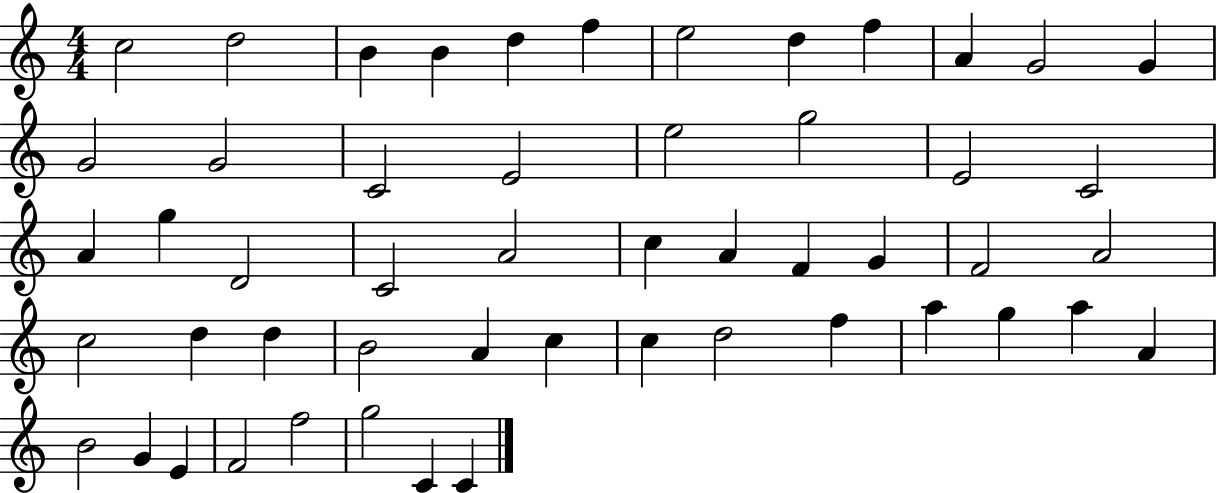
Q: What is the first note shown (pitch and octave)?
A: C5